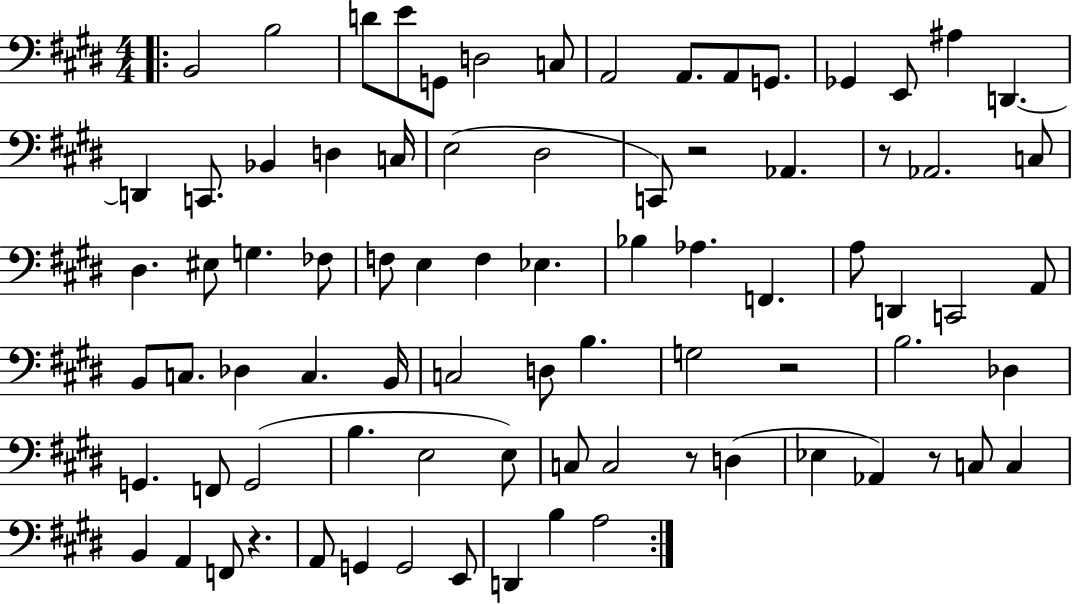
B2/h B3/h D4/e E4/e G2/e D3/h C3/e A2/h A2/e. A2/e G2/e. Gb2/q E2/e A#3/q D2/q. D2/q C2/e. Bb2/q D3/q C3/s E3/h D#3/h C2/e R/h Ab2/q. R/e Ab2/h. C3/e D#3/q. E#3/e G3/q. Fb3/e F3/e E3/q F3/q Eb3/q. Bb3/q Ab3/q. F2/q. A3/e D2/q C2/h A2/e B2/e C3/e. Db3/q C3/q. B2/s C3/h D3/e B3/q. G3/h R/h B3/h. Db3/q G2/q. F2/e G2/h B3/q. E3/h E3/e C3/e C3/h R/e D3/q Eb3/q Ab2/q R/e C3/e C3/q B2/q A2/q F2/e R/q. A2/e G2/q G2/h E2/e D2/q B3/q A3/h